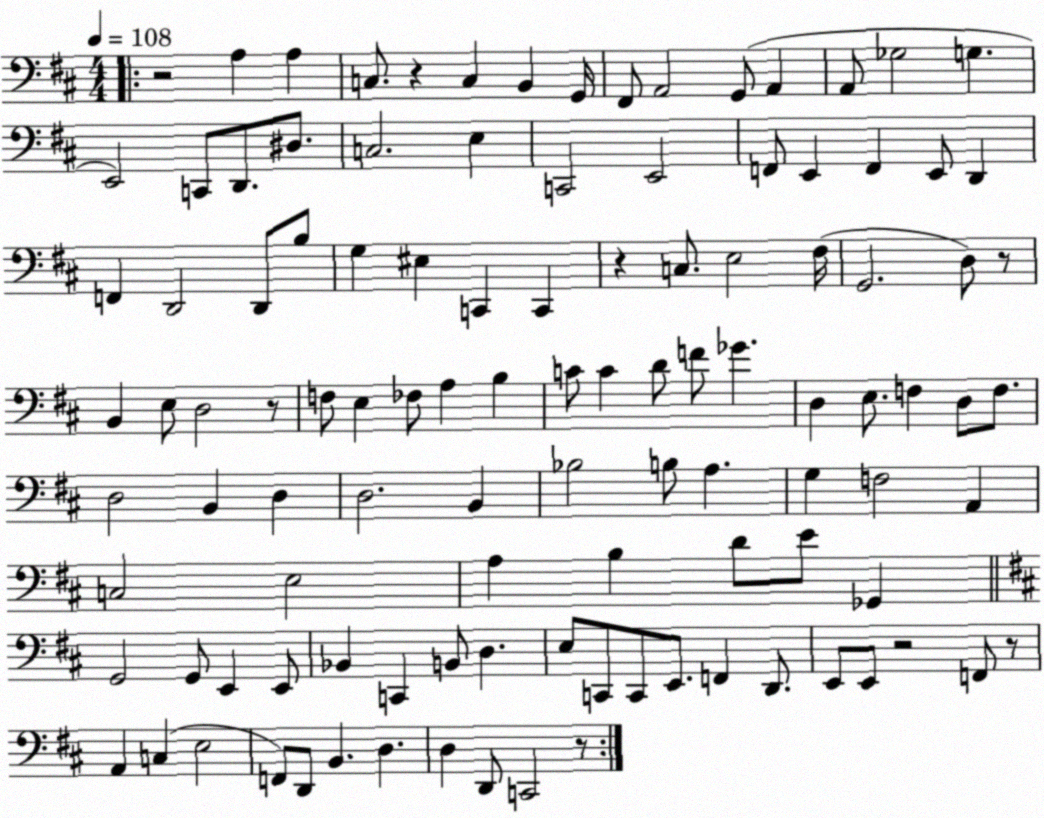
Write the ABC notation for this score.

X:1
T:
M:4/4
L:1/8
Q:1/4=108
K:D clef=bass
|: z4 A,2 A,2 | =C,3/2 z2 =C,2 B,,2 G,,/2 | F,, A,,4 (G,, A,,2 | A,, _G,4 =G,3 |
E,,4) =C,, D,,3/2 ^D,3/2 | =C,6 E,2 | =C,,4 E,,4 | =F,, E,,2 =F,,2 E,, D,,2 |
=F,,2 D,,4 D,, B, | G,2 ^E,2 =C,,2 =C,,2 | z2 =C,3/2 E,4 (F,/2 | G,,6 D,) z |
B,,2 E, D,4 z | =F, E,2 _F, A,2 B,2 | =C =C2 D =F _G3 | D,2 E,3/2 =F,2 D, =F,3/2 |
D,4 B,,2 D,2 | D,6 B,,2 | _B,4 =B, A,3 | G,2 =F,4 A,,2 |
=C,4 E,4 | A,2 B,2 D E _G,,2 ||
K:Bm clef=bass
G,,4 G,, E,,2 E,, | _B,,2 =C,,2 =B,, D,3 | E, =C,, =C,, E,,3/2 =F,,2 D,,3/2 | E,, E,, z4 =F,, z |
A,,2 (=C,2 E,4 | =F,,) D,, B,,3 D,3 | D,2 D,, =C,,4 z :|